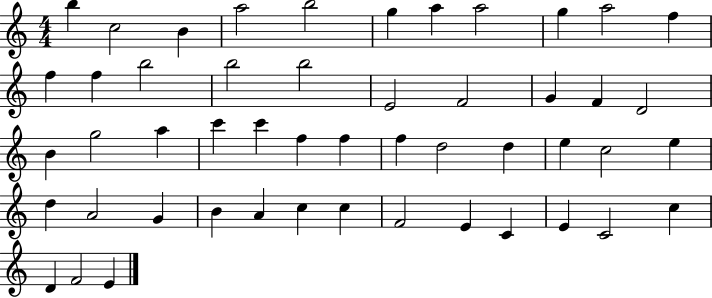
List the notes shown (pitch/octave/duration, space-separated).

B5/q C5/h B4/q A5/h B5/h G5/q A5/q A5/h G5/q A5/h F5/q F5/q F5/q B5/h B5/h B5/h E4/h F4/h G4/q F4/q D4/h B4/q G5/h A5/q C6/q C6/q F5/q F5/q F5/q D5/h D5/q E5/q C5/h E5/q D5/q A4/h G4/q B4/q A4/q C5/q C5/q F4/h E4/q C4/q E4/q C4/h C5/q D4/q F4/h E4/q